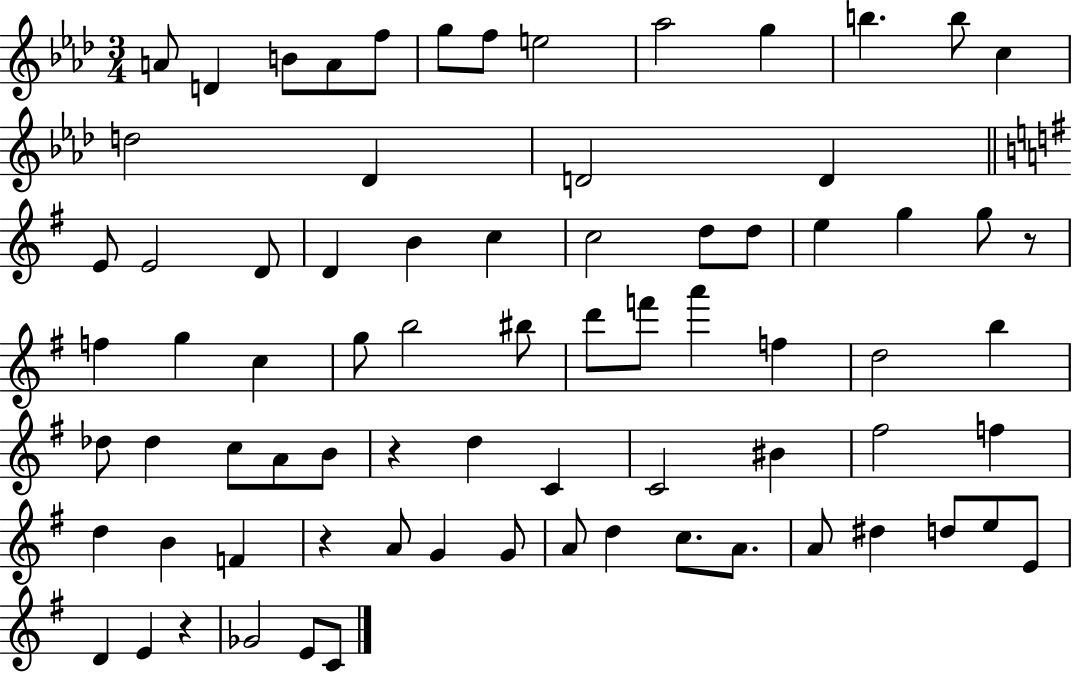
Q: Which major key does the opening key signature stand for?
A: Ab major